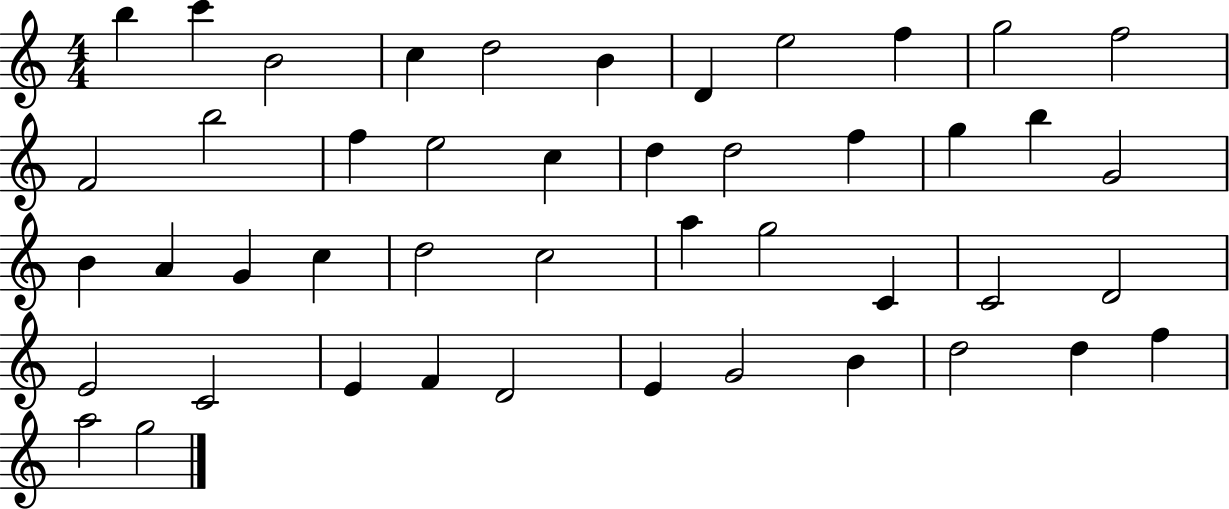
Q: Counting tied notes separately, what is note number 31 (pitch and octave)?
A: C4